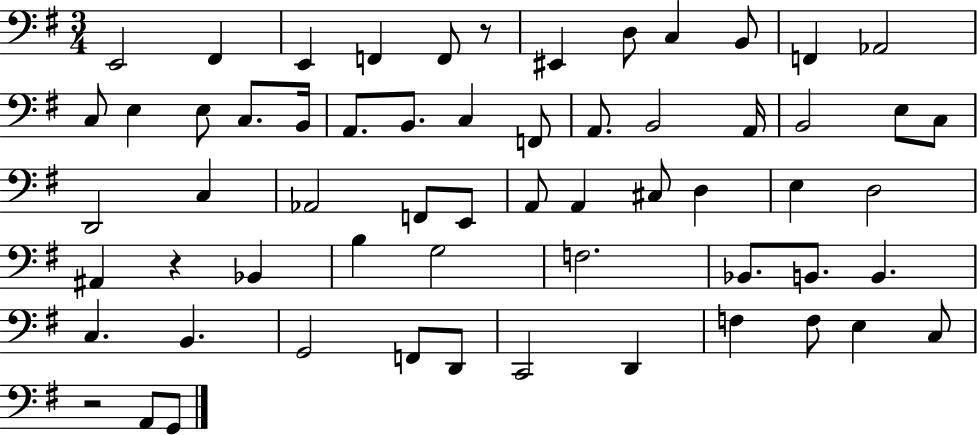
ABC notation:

X:1
T:
M:3/4
L:1/8
K:G clef=bass
E,,4 F,,2 | E,,2 =F,,2 =F,, z | ^E,,2 D, C,2 B,, | =F,,2 _A,,4 |
C, E,2 E, C,3/2 B,,/2 | A,,3/2 B,,3/2 C,2 =F,, | A,,3/2 B,,4 A,,/2 | B,,4 E, C, |
D,,4 C,2 | _A,,4 =F,, E,, | A,, A,,2 ^C, D,2 | E,2 D,4 |
^A,,2 z2 _B,,2 | B,2 G,4 | =F,6 | _B,,3/2 =B,,3/2 =B,,3 |
C,3 B,,3 | G,,4 =F,, D,, | C,,4 D,,2 | =F,2 =F, E,2 C, |
z4 A,, G,, |]